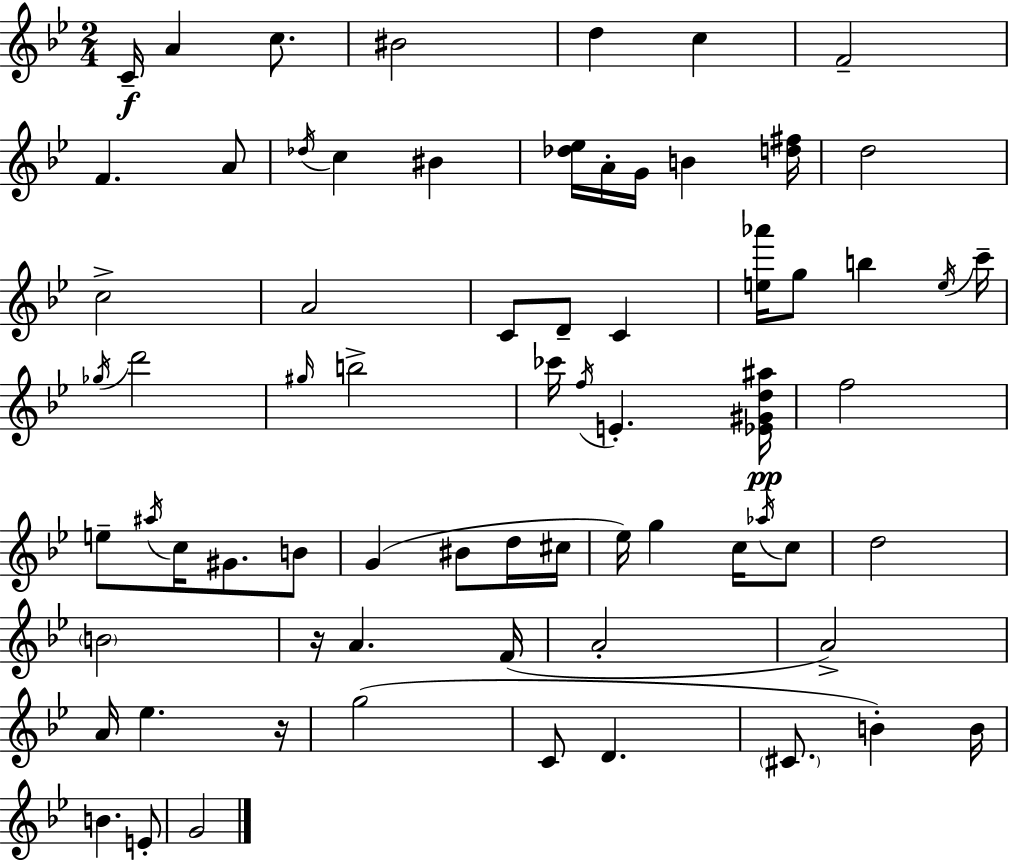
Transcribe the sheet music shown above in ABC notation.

X:1
T:
M:2/4
L:1/8
K:Bb
!f!!tenuto!C/2 A2 c3/2 | ^B4 | d2 c2 | !tenuto!F4 |
F3 A | {/_d/2} c2 ^B2 | [_de]/2 .A/2 G/2 =B2 [=d^f]/2 | d4 |
!accent!c4 | A4 | C !tenuto!D C2 | [=e_a']/2 g =b2 {/=e/2} !tenuto!c'/2 |
{/_g/2} d'4 | {^g/2} !accent!=b4 | _c'/2 {/f/2} .=E3 !pp![_E^Gd^a]/2 | f4 |
!tenuto!=e {/^a/2} c/2 ^G3/2 =B | (G2 ^B d/2 ^c/2 | e/2) g2 c/2 {/_a/2} c | d4 |
=B4 | z/2 A3 (F/2 | .A4 | !accent!A4) |
A/2 e3 z/2 | (g4 | C D3 | ^C3/2 .=B2) =B/2 |
=B3 .=E | G4 |]